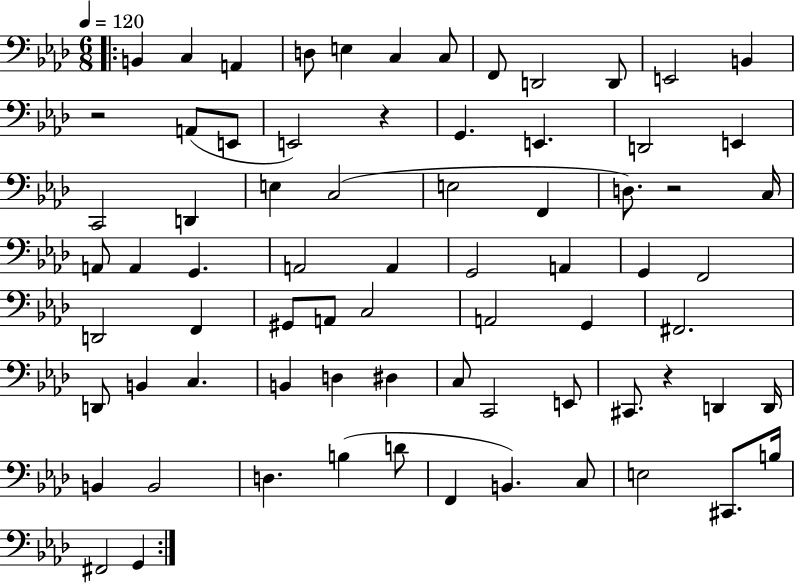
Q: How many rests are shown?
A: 4